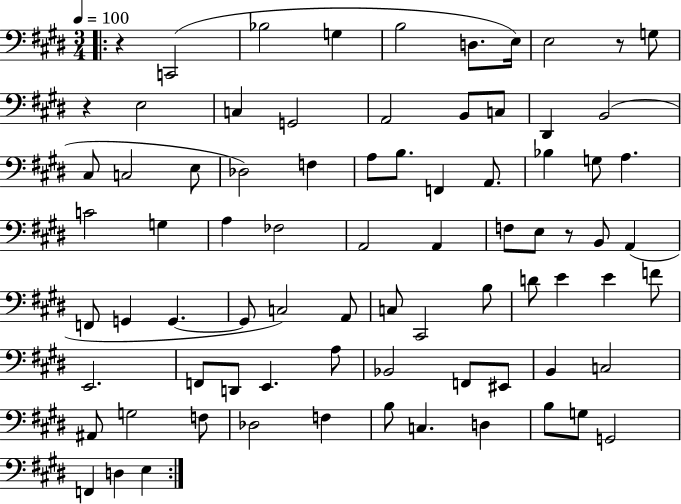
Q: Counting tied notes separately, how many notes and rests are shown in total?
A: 79